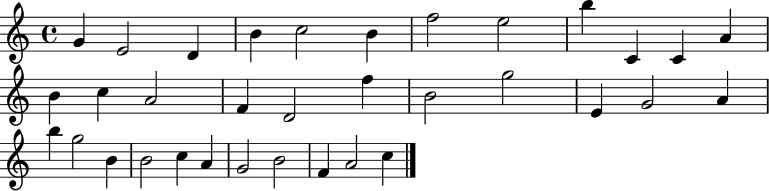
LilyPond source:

{
  \clef treble
  \time 4/4
  \defaultTimeSignature
  \key c \major
  g'4 e'2 d'4 | b'4 c''2 b'4 | f''2 e''2 | b''4 c'4 c'4 a'4 | \break b'4 c''4 a'2 | f'4 d'2 f''4 | b'2 g''2 | e'4 g'2 a'4 | \break b''4 g''2 b'4 | b'2 c''4 a'4 | g'2 b'2 | f'4 a'2 c''4 | \break \bar "|."
}